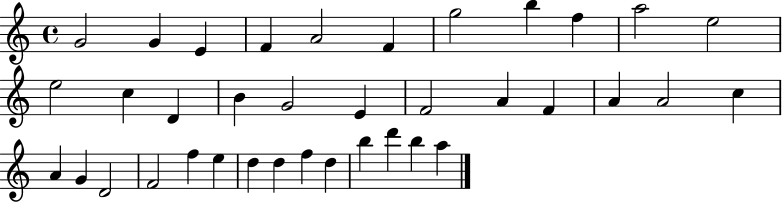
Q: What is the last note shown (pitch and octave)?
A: A5